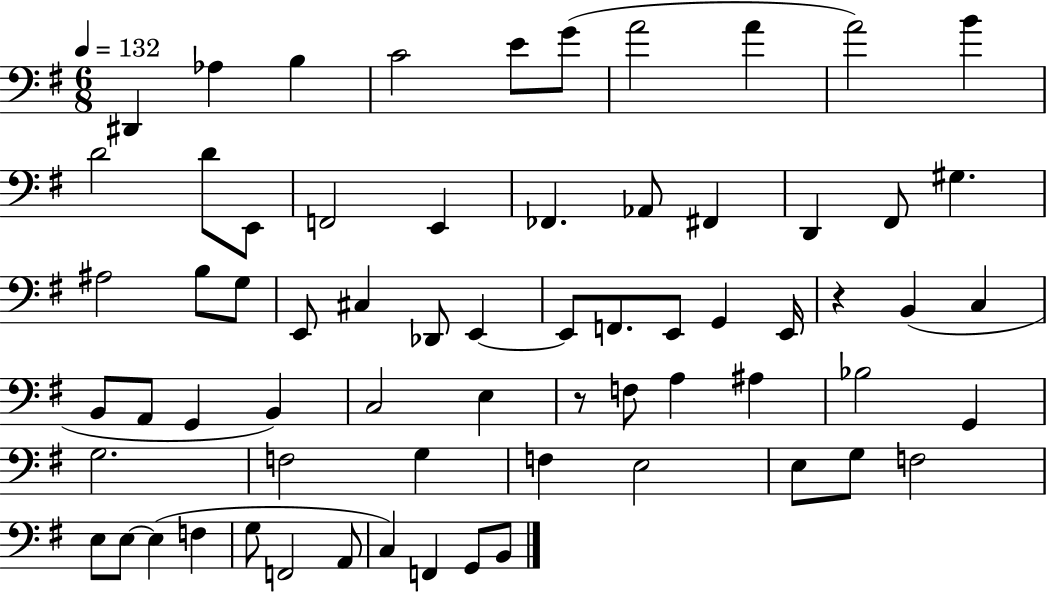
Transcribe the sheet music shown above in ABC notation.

X:1
T:
M:6/8
L:1/8
Q:1/4=132
K:G clef=bass
^D,,2 _A,2 B,2 | C4 E (G | A4 A2 | A4) B2 |
D4 D E,, | =F,,4 E,,2 | _F,,3 _A,, ^F,,2 | D,,2 F,, ^G,3 |
^A,4 B, G, | E,, ^C,2 _D,, E,,2- | E,, =F,,3/2 E,, G,,2 E,,/2 | z2 (B,,2 C,2 |
B,, A,, G,,2 B,,2) | C,4 E,2 | z =F, A,2 ^A,2 | _B,4 G,,2 |
G,6 | =F,4 G,2 | =F,2 E,4 | E, G, =F,4 |
E, E,- (E,2 =F,2 | G, =F,,4 A,, | C,2) =F,,2 G,, B,, |]